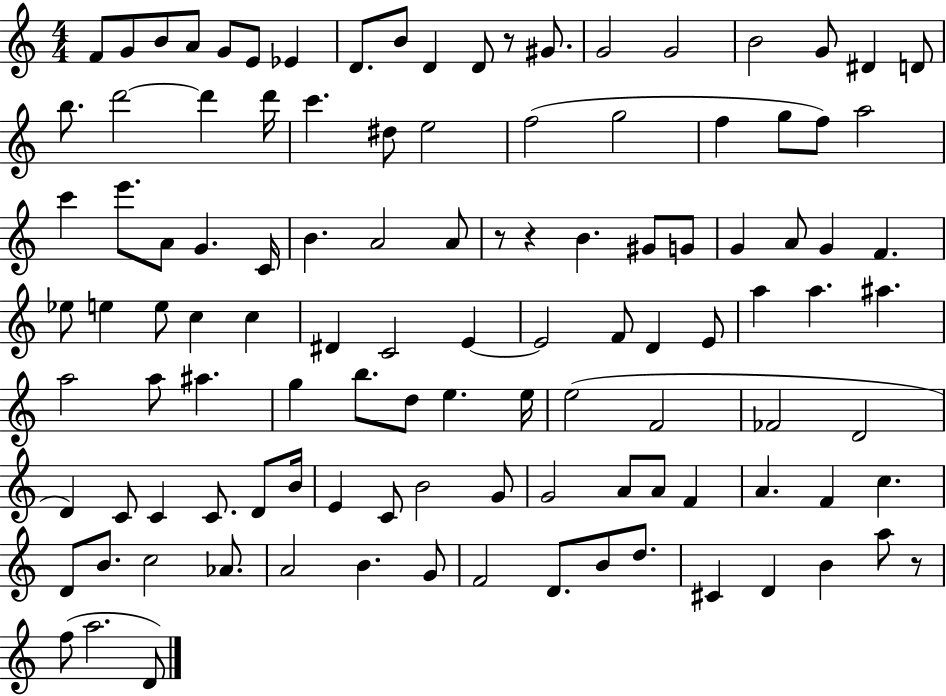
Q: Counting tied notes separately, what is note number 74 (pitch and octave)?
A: D4